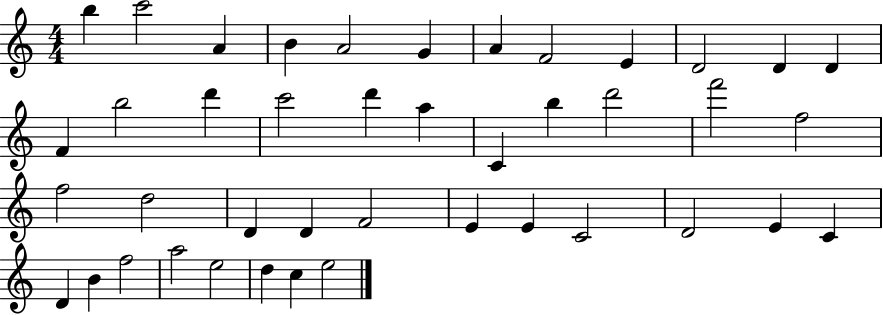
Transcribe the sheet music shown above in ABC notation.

X:1
T:
M:4/4
L:1/8
K:C
b2 c'4 A2 | B2 A4 G2 | A2 F4 E2 | D4 D2 D2 |
F2 b4 d'2 | c'4 d'2 a2 | C2 b2 d'4 | f'4 f4 |
f4 d4 | D2 D2 F4 | E2 E2 C4 | D4 E2 C2 |
D2 B2 f4 | a4 e4 | d2 c2 e4 |]